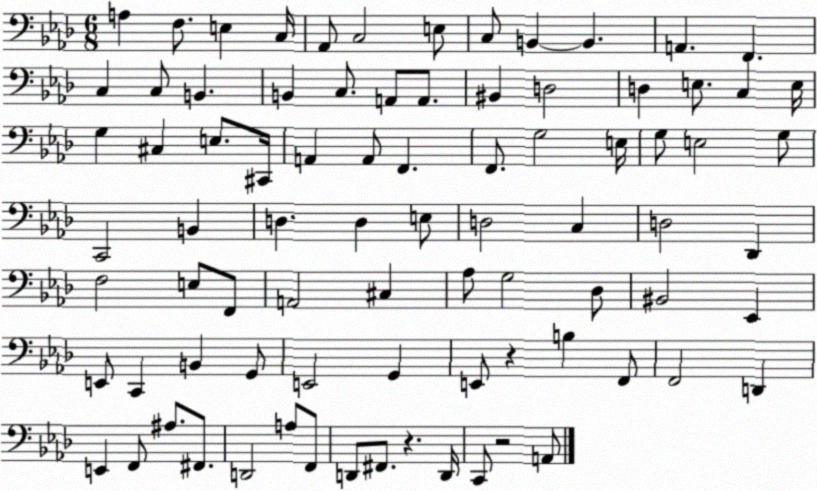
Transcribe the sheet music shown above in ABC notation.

X:1
T:
M:6/8
L:1/8
K:Ab clef=bass
=A,2 F,3/2 =E,2 C,/2 | A,, C,4 =E, | C, =B,,2- =B,,3 | =A,,3 F,,3 |
C,2 C, =B,,3 | =B,,2 C,3/2 =A,, =A,,3/2 | ^B,,2 =D,4 | =D,2 =E,3/2 C,2 =E,/2 |
G,2 ^C,2 =E,3/2 ^C,,/2 | =A,,2 =A,, F,,3 | F,,3/2 G,4 =E,/2 | G, =E,4 G, |
C,,4 =B,,2 | =D,3 =D,2 =E, | =D,4 C,2 | =D,4 _D,,2 |
F,4 =E, F,, | =A,,4 ^C,2 | A, G,4 D, | ^B,,4 E,,2 |
=E,, C,,2 =B,,2 G,, | =E,,4 G,,2 | =E,, z2 =B,2 F,, | F,,4 =D,,2 |
=E,,2 F,, ^A,3/2 ^F,,3/2 | =D,,4 =A, F,, | =D,, ^F,,3/2 z3 =D,,/2 | C,, z4 =A,, |]